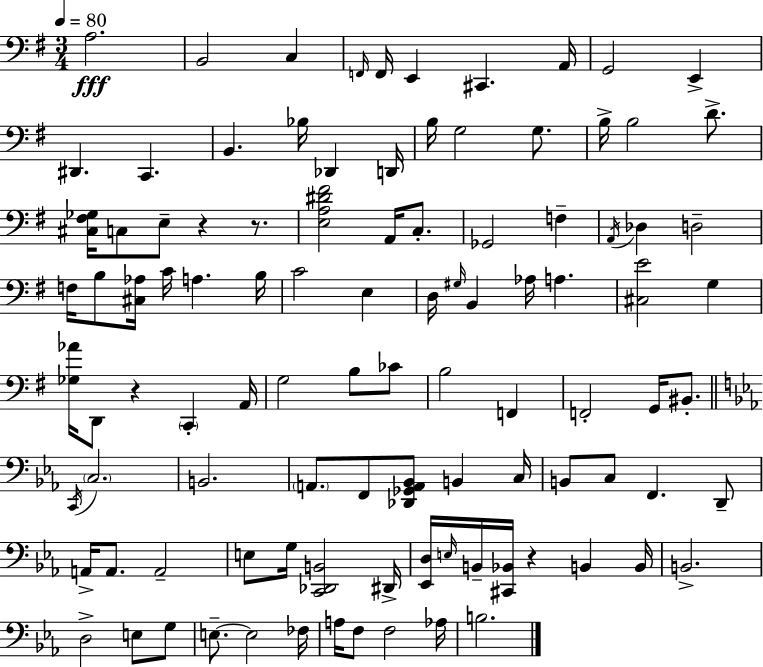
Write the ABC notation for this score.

X:1
T:
M:3/4
L:1/8
Q:1/4=80
K:Em clef=bass
!fff!A,6 | B,,4 C,2 | {=F,,/2} =F,,/2 E,,2 ^C,,3 A,,/2 | G,,4 !accent!E,,2 |
^D,,3 C,,3 | B,,3 _B,/2 _D,,2 =D,,/2 | B,/2 G,4 G,3/2 | !accent!B,/2 B,4 !accent!D3/2 |
[^C,F,_G,]/2 =C, !tenuto!E, z2 z3/2 | [E,A,^DF]4 A,,/2 .C,3/2 | _G,,4 !tenuto!=F,2 | {/A,,/2} _D,2 !tenuto!=D,4 |
=F,/2 B, [^C,_A,]/2 =C/2 =A,3 B,/2 | C4 E,2 | D,/2 {^G,/2} B,,2 _A,/2 =A,3 | [^C,E]4 G,2 |
[_G,_A]/2 D,, z2 .C,,2 =A,,/2 | G,4 B, _C | B,4 =F,,2 | .=F,,4 G,,/2 .^B,,3/2 ||
K:Cm clef=bass
{/C,,/2} C,6 | =B,,6 | =A,,3/2 F,, [_D,,_G,,=A,,B,,] =B,,2 C,/2 | =B,, C, F,,3 !tenuto!D,, |
!accent!=A,,/2 =A,,3/2 !tenuto!=A,,4 | =E, G,/2 [C,,_D,,=B,,]4 !accent!^D,,/2 | [E,,D,]/2 {=E,/2} !tenuto!=B,,/2 [^C,,_B,,]/2 z2 =B,,2 =B,,/2 | !accent!=B,,6 |
!accent!D,4 =E, G, | !tenuto!=E,3/2- =E,4 _F,/2 | =A,/2 F, F,4 _A,/2 | =B,6 |]